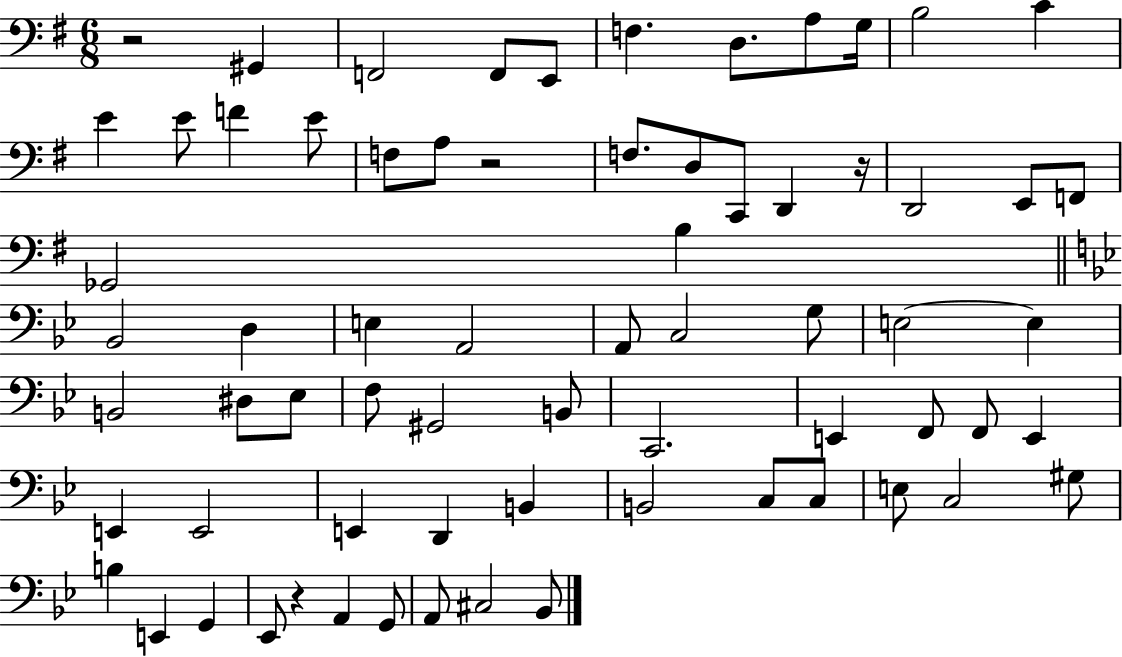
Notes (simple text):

R/h G#2/q F2/h F2/e E2/e F3/q. D3/e. A3/e G3/s B3/h C4/q E4/q E4/e F4/q E4/e F3/e A3/e R/h F3/e. D3/e C2/e D2/q R/s D2/h E2/e F2/e Gb2/h B3/q Bb2/h D3/q E3/q A2/h A2/e C3/h G3/e E3/h E3/q B2/h D#3/e Eb3/e F3/e G#2/h B2/e C2/h. E2/q F2/e F2/e E2/q E2/q E2/h E2/q D2/q B2/q B2/h C3/e C3/e E3/e C3/h G#3/e B3/q E2/q G2/q Eb2/e R/q A2/q G2/e A2/e C#3/h Bb2/e